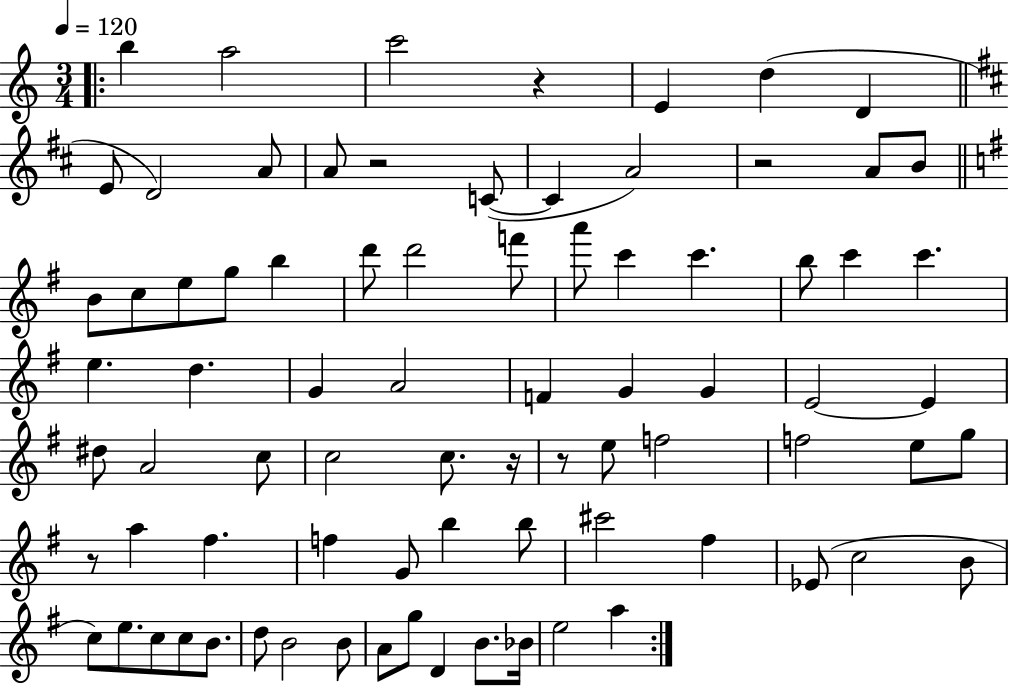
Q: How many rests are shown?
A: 6